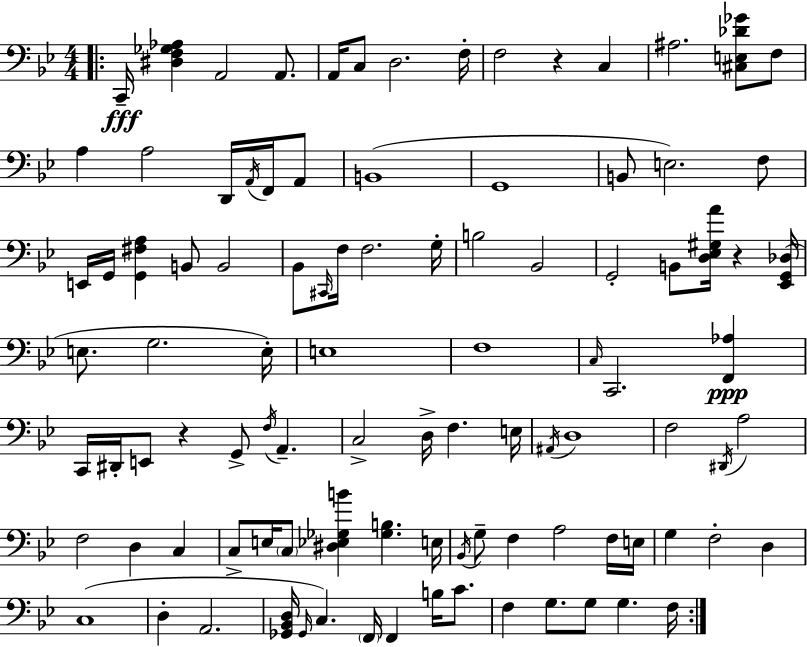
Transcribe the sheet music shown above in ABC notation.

X:1
T:
M:4/4
L:1/8
K:Gm clef=bass
|: !fff!!tenuto!C,,/2 [^D,F,_G,_A,]2 =A,,4 =A,,3/2 | A,,/2 C, D,6 .F,/2 | F,4 z2 C,2 | ^A,6 [^C,=E,_D_G] F, |
A,2 A,4 D,,/2 {/A,,/2} F,,/2 A,, | (=B,,8 | G,,8 | =B,, =E,6) F, |
=E,,/2 G,,/2 [G,,^F,A,]2 =B,, =B,,4 | B,, {^C,,/2} F,/2 F,6 .G,/2 | =B,4 _B,,4 | .G,,4 =B,, [D,E,^G,A]/2 z2 ([E,,=G,,_D,]/2 |
=E,3/2 G,6 .=E,/2) | =E,8 | F,8 | {C,/2} C,,6 !ppp![F,,_A,]2 |
C,,/2 .^D,,/2 =E,, z2 !accent!G,, {/F,/2} !tenuto!A,,3 | !accent!C,4 !accent!D,/2 F,3 =E,/2 | {/^A,,/2} D,8 | F,4 {/^D,,/2} A,4 |
F,4 D,2 C,2 | !accent!C, =E,/2 C, [^D,_E,_G,=B]2 [_G,=B,]3 =E,/2 | {/B,,/2} !tenuto!G, F,2 A,4 F,/2 =E,/2 | G,2 .F,4 D,2 |
(C,8 | .D,2 A,,6 | [_G,,B,,D,]/2 {_G,,/2} C,3) F,,/2 F,,2 =B,/2 C3/2 | F,2 G,3/2 G, G,3 F,/2 :|